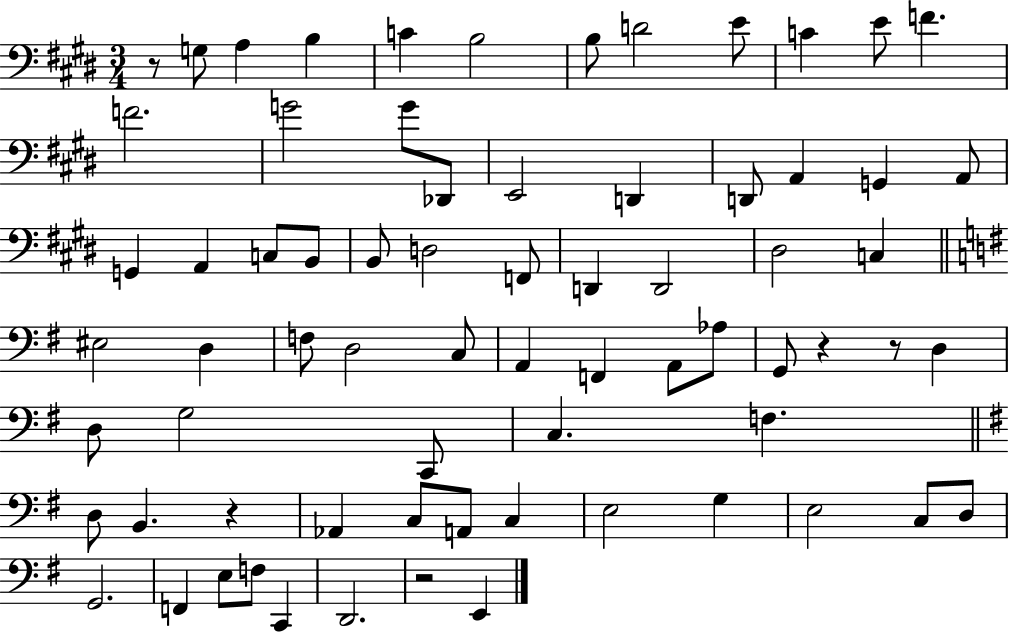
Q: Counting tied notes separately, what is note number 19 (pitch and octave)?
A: A2